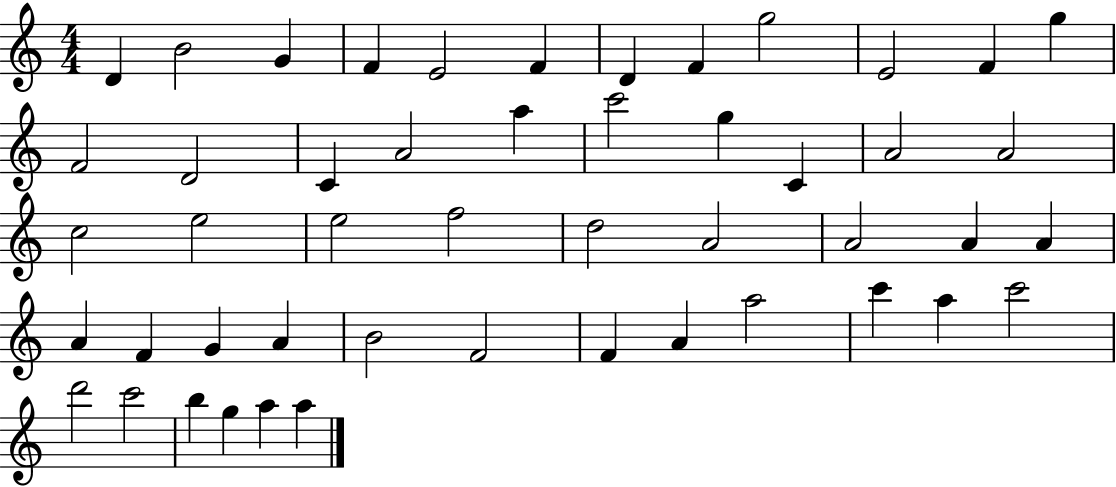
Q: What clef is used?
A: treble